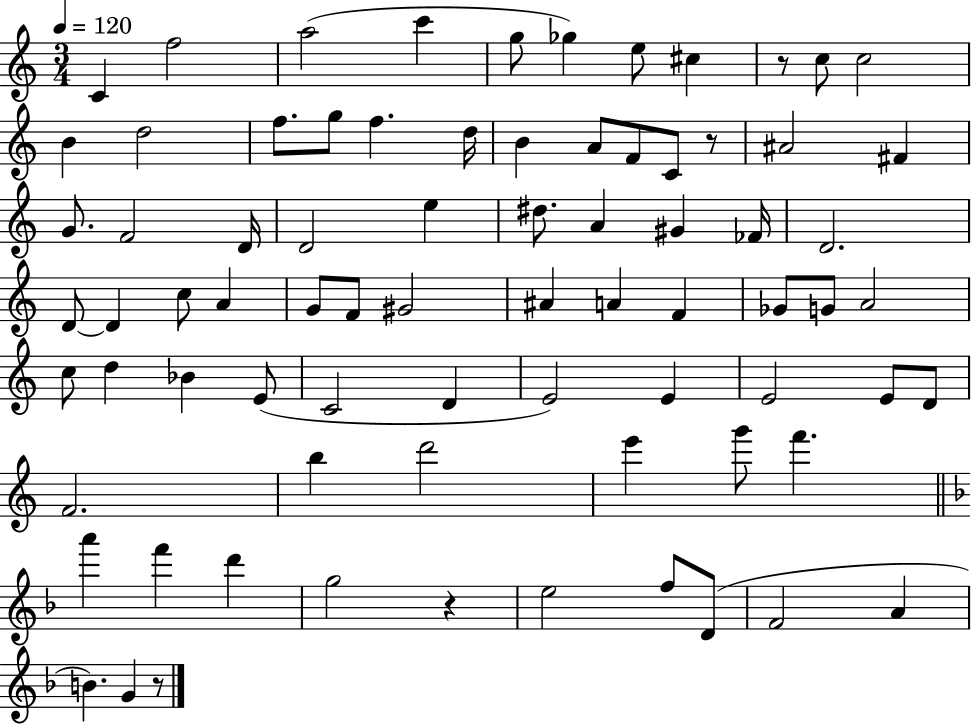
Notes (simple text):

C4/q F5/h A5/h C6/q G5/e Gb5/q E5/e C#5/q R/e C5/e C5/h B4/q D5/h F5/e. G5/e F5/q. D5/s B4/q A4/e F4/e C4/e R/e A#4/h F#4/q G4/e. F4/h D4/s D4/h E5/q D#5/e. A4/q G#4/q Fb4/s D4/h. D4/e D4/q C5/e A4/q G4/e F4/e G#4/h A#4/q A4/q F4/q Gb4/e G4/e A4/h C5/e D5/q Bb4/q E4/e C4/h D4/q E4/h E4/q E4/h E4/e D4/e F4/h. B5/q D6/h E6/q G6/e F6/q. A6/q F6/q D6/q G5/h R/q E5/h F5/e D4/e F4/h A4/q B4/q. G4/q R/e